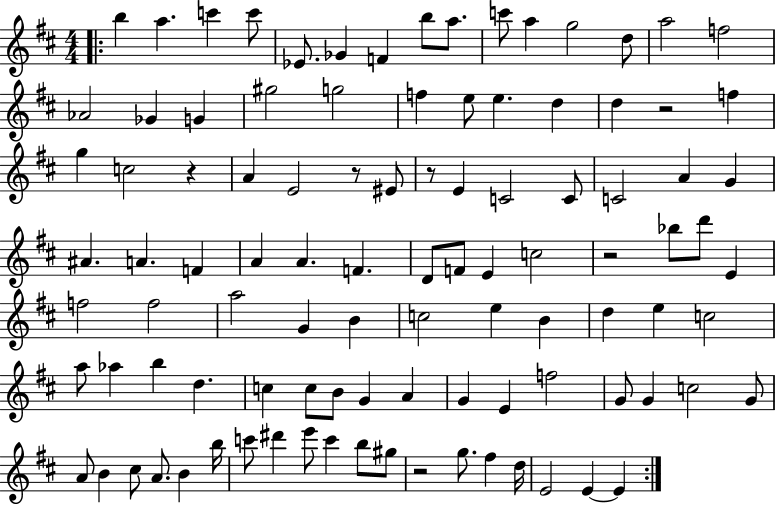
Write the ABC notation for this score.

X:1
T:
M:4/4
L:1/8
K:D
|: b2 a3 =c'2 =c' | _E3/2 _G2 =F2 b a3/2 | =c' a2 g4 d | a4 =f4 |
_A4 _G2 =G2 | ^g4 =g4 | =f2 e e3 d2 | d2 z4 =f2 |
g2 =c4 z2 | A2 E4 z ^E | z E2 =C4 =C | =C4 A2 G2 |
^A3 =A3 =F2 | A2 A3 =F3 | D =F E2 =c4 | z4 _b d' E2 |
=f4 =f4 | a4 G2 B2 | =c4 e2 B2 | d2 e2 =c4 |
a _a2 b2 d3 | =c2 =c B G2 A2 | G2 E2 =f4 | G G2 =c4 G |
A B2 c A3/2 B2 b/2 | =c' ^d'2 e' =c'2 b ^g | z4 g3/2 f2 d/2 | E4 E2- E2 :|